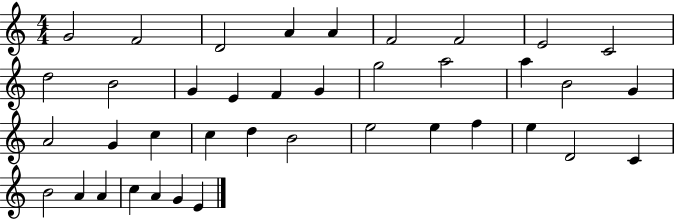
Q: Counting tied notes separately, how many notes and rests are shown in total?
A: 39